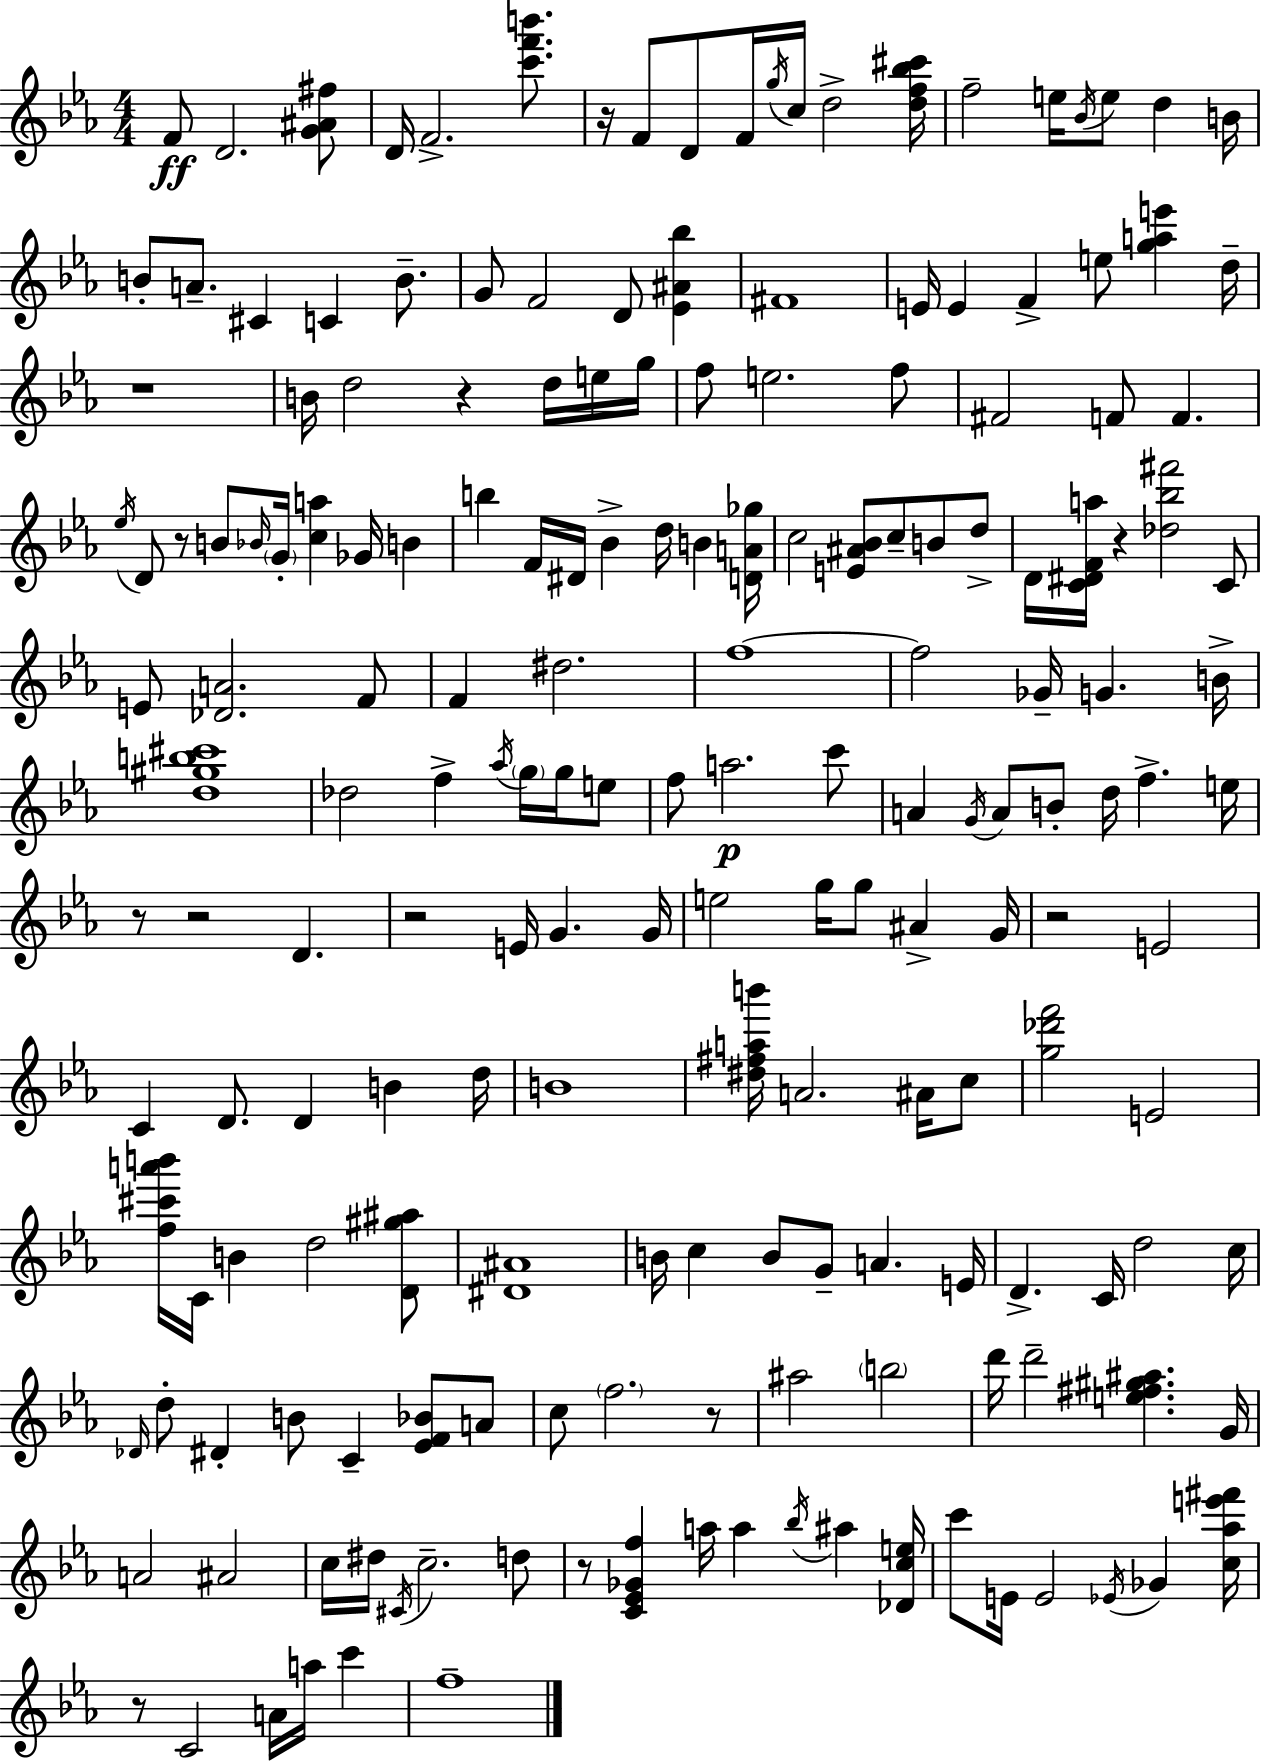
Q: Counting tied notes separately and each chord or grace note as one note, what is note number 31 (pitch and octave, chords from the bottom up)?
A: E4